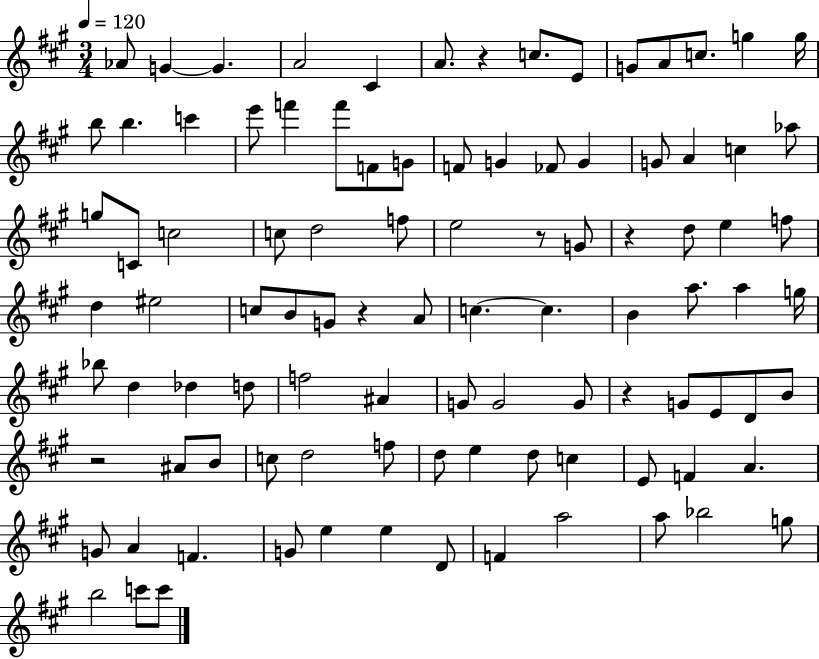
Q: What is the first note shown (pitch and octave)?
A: Ab4